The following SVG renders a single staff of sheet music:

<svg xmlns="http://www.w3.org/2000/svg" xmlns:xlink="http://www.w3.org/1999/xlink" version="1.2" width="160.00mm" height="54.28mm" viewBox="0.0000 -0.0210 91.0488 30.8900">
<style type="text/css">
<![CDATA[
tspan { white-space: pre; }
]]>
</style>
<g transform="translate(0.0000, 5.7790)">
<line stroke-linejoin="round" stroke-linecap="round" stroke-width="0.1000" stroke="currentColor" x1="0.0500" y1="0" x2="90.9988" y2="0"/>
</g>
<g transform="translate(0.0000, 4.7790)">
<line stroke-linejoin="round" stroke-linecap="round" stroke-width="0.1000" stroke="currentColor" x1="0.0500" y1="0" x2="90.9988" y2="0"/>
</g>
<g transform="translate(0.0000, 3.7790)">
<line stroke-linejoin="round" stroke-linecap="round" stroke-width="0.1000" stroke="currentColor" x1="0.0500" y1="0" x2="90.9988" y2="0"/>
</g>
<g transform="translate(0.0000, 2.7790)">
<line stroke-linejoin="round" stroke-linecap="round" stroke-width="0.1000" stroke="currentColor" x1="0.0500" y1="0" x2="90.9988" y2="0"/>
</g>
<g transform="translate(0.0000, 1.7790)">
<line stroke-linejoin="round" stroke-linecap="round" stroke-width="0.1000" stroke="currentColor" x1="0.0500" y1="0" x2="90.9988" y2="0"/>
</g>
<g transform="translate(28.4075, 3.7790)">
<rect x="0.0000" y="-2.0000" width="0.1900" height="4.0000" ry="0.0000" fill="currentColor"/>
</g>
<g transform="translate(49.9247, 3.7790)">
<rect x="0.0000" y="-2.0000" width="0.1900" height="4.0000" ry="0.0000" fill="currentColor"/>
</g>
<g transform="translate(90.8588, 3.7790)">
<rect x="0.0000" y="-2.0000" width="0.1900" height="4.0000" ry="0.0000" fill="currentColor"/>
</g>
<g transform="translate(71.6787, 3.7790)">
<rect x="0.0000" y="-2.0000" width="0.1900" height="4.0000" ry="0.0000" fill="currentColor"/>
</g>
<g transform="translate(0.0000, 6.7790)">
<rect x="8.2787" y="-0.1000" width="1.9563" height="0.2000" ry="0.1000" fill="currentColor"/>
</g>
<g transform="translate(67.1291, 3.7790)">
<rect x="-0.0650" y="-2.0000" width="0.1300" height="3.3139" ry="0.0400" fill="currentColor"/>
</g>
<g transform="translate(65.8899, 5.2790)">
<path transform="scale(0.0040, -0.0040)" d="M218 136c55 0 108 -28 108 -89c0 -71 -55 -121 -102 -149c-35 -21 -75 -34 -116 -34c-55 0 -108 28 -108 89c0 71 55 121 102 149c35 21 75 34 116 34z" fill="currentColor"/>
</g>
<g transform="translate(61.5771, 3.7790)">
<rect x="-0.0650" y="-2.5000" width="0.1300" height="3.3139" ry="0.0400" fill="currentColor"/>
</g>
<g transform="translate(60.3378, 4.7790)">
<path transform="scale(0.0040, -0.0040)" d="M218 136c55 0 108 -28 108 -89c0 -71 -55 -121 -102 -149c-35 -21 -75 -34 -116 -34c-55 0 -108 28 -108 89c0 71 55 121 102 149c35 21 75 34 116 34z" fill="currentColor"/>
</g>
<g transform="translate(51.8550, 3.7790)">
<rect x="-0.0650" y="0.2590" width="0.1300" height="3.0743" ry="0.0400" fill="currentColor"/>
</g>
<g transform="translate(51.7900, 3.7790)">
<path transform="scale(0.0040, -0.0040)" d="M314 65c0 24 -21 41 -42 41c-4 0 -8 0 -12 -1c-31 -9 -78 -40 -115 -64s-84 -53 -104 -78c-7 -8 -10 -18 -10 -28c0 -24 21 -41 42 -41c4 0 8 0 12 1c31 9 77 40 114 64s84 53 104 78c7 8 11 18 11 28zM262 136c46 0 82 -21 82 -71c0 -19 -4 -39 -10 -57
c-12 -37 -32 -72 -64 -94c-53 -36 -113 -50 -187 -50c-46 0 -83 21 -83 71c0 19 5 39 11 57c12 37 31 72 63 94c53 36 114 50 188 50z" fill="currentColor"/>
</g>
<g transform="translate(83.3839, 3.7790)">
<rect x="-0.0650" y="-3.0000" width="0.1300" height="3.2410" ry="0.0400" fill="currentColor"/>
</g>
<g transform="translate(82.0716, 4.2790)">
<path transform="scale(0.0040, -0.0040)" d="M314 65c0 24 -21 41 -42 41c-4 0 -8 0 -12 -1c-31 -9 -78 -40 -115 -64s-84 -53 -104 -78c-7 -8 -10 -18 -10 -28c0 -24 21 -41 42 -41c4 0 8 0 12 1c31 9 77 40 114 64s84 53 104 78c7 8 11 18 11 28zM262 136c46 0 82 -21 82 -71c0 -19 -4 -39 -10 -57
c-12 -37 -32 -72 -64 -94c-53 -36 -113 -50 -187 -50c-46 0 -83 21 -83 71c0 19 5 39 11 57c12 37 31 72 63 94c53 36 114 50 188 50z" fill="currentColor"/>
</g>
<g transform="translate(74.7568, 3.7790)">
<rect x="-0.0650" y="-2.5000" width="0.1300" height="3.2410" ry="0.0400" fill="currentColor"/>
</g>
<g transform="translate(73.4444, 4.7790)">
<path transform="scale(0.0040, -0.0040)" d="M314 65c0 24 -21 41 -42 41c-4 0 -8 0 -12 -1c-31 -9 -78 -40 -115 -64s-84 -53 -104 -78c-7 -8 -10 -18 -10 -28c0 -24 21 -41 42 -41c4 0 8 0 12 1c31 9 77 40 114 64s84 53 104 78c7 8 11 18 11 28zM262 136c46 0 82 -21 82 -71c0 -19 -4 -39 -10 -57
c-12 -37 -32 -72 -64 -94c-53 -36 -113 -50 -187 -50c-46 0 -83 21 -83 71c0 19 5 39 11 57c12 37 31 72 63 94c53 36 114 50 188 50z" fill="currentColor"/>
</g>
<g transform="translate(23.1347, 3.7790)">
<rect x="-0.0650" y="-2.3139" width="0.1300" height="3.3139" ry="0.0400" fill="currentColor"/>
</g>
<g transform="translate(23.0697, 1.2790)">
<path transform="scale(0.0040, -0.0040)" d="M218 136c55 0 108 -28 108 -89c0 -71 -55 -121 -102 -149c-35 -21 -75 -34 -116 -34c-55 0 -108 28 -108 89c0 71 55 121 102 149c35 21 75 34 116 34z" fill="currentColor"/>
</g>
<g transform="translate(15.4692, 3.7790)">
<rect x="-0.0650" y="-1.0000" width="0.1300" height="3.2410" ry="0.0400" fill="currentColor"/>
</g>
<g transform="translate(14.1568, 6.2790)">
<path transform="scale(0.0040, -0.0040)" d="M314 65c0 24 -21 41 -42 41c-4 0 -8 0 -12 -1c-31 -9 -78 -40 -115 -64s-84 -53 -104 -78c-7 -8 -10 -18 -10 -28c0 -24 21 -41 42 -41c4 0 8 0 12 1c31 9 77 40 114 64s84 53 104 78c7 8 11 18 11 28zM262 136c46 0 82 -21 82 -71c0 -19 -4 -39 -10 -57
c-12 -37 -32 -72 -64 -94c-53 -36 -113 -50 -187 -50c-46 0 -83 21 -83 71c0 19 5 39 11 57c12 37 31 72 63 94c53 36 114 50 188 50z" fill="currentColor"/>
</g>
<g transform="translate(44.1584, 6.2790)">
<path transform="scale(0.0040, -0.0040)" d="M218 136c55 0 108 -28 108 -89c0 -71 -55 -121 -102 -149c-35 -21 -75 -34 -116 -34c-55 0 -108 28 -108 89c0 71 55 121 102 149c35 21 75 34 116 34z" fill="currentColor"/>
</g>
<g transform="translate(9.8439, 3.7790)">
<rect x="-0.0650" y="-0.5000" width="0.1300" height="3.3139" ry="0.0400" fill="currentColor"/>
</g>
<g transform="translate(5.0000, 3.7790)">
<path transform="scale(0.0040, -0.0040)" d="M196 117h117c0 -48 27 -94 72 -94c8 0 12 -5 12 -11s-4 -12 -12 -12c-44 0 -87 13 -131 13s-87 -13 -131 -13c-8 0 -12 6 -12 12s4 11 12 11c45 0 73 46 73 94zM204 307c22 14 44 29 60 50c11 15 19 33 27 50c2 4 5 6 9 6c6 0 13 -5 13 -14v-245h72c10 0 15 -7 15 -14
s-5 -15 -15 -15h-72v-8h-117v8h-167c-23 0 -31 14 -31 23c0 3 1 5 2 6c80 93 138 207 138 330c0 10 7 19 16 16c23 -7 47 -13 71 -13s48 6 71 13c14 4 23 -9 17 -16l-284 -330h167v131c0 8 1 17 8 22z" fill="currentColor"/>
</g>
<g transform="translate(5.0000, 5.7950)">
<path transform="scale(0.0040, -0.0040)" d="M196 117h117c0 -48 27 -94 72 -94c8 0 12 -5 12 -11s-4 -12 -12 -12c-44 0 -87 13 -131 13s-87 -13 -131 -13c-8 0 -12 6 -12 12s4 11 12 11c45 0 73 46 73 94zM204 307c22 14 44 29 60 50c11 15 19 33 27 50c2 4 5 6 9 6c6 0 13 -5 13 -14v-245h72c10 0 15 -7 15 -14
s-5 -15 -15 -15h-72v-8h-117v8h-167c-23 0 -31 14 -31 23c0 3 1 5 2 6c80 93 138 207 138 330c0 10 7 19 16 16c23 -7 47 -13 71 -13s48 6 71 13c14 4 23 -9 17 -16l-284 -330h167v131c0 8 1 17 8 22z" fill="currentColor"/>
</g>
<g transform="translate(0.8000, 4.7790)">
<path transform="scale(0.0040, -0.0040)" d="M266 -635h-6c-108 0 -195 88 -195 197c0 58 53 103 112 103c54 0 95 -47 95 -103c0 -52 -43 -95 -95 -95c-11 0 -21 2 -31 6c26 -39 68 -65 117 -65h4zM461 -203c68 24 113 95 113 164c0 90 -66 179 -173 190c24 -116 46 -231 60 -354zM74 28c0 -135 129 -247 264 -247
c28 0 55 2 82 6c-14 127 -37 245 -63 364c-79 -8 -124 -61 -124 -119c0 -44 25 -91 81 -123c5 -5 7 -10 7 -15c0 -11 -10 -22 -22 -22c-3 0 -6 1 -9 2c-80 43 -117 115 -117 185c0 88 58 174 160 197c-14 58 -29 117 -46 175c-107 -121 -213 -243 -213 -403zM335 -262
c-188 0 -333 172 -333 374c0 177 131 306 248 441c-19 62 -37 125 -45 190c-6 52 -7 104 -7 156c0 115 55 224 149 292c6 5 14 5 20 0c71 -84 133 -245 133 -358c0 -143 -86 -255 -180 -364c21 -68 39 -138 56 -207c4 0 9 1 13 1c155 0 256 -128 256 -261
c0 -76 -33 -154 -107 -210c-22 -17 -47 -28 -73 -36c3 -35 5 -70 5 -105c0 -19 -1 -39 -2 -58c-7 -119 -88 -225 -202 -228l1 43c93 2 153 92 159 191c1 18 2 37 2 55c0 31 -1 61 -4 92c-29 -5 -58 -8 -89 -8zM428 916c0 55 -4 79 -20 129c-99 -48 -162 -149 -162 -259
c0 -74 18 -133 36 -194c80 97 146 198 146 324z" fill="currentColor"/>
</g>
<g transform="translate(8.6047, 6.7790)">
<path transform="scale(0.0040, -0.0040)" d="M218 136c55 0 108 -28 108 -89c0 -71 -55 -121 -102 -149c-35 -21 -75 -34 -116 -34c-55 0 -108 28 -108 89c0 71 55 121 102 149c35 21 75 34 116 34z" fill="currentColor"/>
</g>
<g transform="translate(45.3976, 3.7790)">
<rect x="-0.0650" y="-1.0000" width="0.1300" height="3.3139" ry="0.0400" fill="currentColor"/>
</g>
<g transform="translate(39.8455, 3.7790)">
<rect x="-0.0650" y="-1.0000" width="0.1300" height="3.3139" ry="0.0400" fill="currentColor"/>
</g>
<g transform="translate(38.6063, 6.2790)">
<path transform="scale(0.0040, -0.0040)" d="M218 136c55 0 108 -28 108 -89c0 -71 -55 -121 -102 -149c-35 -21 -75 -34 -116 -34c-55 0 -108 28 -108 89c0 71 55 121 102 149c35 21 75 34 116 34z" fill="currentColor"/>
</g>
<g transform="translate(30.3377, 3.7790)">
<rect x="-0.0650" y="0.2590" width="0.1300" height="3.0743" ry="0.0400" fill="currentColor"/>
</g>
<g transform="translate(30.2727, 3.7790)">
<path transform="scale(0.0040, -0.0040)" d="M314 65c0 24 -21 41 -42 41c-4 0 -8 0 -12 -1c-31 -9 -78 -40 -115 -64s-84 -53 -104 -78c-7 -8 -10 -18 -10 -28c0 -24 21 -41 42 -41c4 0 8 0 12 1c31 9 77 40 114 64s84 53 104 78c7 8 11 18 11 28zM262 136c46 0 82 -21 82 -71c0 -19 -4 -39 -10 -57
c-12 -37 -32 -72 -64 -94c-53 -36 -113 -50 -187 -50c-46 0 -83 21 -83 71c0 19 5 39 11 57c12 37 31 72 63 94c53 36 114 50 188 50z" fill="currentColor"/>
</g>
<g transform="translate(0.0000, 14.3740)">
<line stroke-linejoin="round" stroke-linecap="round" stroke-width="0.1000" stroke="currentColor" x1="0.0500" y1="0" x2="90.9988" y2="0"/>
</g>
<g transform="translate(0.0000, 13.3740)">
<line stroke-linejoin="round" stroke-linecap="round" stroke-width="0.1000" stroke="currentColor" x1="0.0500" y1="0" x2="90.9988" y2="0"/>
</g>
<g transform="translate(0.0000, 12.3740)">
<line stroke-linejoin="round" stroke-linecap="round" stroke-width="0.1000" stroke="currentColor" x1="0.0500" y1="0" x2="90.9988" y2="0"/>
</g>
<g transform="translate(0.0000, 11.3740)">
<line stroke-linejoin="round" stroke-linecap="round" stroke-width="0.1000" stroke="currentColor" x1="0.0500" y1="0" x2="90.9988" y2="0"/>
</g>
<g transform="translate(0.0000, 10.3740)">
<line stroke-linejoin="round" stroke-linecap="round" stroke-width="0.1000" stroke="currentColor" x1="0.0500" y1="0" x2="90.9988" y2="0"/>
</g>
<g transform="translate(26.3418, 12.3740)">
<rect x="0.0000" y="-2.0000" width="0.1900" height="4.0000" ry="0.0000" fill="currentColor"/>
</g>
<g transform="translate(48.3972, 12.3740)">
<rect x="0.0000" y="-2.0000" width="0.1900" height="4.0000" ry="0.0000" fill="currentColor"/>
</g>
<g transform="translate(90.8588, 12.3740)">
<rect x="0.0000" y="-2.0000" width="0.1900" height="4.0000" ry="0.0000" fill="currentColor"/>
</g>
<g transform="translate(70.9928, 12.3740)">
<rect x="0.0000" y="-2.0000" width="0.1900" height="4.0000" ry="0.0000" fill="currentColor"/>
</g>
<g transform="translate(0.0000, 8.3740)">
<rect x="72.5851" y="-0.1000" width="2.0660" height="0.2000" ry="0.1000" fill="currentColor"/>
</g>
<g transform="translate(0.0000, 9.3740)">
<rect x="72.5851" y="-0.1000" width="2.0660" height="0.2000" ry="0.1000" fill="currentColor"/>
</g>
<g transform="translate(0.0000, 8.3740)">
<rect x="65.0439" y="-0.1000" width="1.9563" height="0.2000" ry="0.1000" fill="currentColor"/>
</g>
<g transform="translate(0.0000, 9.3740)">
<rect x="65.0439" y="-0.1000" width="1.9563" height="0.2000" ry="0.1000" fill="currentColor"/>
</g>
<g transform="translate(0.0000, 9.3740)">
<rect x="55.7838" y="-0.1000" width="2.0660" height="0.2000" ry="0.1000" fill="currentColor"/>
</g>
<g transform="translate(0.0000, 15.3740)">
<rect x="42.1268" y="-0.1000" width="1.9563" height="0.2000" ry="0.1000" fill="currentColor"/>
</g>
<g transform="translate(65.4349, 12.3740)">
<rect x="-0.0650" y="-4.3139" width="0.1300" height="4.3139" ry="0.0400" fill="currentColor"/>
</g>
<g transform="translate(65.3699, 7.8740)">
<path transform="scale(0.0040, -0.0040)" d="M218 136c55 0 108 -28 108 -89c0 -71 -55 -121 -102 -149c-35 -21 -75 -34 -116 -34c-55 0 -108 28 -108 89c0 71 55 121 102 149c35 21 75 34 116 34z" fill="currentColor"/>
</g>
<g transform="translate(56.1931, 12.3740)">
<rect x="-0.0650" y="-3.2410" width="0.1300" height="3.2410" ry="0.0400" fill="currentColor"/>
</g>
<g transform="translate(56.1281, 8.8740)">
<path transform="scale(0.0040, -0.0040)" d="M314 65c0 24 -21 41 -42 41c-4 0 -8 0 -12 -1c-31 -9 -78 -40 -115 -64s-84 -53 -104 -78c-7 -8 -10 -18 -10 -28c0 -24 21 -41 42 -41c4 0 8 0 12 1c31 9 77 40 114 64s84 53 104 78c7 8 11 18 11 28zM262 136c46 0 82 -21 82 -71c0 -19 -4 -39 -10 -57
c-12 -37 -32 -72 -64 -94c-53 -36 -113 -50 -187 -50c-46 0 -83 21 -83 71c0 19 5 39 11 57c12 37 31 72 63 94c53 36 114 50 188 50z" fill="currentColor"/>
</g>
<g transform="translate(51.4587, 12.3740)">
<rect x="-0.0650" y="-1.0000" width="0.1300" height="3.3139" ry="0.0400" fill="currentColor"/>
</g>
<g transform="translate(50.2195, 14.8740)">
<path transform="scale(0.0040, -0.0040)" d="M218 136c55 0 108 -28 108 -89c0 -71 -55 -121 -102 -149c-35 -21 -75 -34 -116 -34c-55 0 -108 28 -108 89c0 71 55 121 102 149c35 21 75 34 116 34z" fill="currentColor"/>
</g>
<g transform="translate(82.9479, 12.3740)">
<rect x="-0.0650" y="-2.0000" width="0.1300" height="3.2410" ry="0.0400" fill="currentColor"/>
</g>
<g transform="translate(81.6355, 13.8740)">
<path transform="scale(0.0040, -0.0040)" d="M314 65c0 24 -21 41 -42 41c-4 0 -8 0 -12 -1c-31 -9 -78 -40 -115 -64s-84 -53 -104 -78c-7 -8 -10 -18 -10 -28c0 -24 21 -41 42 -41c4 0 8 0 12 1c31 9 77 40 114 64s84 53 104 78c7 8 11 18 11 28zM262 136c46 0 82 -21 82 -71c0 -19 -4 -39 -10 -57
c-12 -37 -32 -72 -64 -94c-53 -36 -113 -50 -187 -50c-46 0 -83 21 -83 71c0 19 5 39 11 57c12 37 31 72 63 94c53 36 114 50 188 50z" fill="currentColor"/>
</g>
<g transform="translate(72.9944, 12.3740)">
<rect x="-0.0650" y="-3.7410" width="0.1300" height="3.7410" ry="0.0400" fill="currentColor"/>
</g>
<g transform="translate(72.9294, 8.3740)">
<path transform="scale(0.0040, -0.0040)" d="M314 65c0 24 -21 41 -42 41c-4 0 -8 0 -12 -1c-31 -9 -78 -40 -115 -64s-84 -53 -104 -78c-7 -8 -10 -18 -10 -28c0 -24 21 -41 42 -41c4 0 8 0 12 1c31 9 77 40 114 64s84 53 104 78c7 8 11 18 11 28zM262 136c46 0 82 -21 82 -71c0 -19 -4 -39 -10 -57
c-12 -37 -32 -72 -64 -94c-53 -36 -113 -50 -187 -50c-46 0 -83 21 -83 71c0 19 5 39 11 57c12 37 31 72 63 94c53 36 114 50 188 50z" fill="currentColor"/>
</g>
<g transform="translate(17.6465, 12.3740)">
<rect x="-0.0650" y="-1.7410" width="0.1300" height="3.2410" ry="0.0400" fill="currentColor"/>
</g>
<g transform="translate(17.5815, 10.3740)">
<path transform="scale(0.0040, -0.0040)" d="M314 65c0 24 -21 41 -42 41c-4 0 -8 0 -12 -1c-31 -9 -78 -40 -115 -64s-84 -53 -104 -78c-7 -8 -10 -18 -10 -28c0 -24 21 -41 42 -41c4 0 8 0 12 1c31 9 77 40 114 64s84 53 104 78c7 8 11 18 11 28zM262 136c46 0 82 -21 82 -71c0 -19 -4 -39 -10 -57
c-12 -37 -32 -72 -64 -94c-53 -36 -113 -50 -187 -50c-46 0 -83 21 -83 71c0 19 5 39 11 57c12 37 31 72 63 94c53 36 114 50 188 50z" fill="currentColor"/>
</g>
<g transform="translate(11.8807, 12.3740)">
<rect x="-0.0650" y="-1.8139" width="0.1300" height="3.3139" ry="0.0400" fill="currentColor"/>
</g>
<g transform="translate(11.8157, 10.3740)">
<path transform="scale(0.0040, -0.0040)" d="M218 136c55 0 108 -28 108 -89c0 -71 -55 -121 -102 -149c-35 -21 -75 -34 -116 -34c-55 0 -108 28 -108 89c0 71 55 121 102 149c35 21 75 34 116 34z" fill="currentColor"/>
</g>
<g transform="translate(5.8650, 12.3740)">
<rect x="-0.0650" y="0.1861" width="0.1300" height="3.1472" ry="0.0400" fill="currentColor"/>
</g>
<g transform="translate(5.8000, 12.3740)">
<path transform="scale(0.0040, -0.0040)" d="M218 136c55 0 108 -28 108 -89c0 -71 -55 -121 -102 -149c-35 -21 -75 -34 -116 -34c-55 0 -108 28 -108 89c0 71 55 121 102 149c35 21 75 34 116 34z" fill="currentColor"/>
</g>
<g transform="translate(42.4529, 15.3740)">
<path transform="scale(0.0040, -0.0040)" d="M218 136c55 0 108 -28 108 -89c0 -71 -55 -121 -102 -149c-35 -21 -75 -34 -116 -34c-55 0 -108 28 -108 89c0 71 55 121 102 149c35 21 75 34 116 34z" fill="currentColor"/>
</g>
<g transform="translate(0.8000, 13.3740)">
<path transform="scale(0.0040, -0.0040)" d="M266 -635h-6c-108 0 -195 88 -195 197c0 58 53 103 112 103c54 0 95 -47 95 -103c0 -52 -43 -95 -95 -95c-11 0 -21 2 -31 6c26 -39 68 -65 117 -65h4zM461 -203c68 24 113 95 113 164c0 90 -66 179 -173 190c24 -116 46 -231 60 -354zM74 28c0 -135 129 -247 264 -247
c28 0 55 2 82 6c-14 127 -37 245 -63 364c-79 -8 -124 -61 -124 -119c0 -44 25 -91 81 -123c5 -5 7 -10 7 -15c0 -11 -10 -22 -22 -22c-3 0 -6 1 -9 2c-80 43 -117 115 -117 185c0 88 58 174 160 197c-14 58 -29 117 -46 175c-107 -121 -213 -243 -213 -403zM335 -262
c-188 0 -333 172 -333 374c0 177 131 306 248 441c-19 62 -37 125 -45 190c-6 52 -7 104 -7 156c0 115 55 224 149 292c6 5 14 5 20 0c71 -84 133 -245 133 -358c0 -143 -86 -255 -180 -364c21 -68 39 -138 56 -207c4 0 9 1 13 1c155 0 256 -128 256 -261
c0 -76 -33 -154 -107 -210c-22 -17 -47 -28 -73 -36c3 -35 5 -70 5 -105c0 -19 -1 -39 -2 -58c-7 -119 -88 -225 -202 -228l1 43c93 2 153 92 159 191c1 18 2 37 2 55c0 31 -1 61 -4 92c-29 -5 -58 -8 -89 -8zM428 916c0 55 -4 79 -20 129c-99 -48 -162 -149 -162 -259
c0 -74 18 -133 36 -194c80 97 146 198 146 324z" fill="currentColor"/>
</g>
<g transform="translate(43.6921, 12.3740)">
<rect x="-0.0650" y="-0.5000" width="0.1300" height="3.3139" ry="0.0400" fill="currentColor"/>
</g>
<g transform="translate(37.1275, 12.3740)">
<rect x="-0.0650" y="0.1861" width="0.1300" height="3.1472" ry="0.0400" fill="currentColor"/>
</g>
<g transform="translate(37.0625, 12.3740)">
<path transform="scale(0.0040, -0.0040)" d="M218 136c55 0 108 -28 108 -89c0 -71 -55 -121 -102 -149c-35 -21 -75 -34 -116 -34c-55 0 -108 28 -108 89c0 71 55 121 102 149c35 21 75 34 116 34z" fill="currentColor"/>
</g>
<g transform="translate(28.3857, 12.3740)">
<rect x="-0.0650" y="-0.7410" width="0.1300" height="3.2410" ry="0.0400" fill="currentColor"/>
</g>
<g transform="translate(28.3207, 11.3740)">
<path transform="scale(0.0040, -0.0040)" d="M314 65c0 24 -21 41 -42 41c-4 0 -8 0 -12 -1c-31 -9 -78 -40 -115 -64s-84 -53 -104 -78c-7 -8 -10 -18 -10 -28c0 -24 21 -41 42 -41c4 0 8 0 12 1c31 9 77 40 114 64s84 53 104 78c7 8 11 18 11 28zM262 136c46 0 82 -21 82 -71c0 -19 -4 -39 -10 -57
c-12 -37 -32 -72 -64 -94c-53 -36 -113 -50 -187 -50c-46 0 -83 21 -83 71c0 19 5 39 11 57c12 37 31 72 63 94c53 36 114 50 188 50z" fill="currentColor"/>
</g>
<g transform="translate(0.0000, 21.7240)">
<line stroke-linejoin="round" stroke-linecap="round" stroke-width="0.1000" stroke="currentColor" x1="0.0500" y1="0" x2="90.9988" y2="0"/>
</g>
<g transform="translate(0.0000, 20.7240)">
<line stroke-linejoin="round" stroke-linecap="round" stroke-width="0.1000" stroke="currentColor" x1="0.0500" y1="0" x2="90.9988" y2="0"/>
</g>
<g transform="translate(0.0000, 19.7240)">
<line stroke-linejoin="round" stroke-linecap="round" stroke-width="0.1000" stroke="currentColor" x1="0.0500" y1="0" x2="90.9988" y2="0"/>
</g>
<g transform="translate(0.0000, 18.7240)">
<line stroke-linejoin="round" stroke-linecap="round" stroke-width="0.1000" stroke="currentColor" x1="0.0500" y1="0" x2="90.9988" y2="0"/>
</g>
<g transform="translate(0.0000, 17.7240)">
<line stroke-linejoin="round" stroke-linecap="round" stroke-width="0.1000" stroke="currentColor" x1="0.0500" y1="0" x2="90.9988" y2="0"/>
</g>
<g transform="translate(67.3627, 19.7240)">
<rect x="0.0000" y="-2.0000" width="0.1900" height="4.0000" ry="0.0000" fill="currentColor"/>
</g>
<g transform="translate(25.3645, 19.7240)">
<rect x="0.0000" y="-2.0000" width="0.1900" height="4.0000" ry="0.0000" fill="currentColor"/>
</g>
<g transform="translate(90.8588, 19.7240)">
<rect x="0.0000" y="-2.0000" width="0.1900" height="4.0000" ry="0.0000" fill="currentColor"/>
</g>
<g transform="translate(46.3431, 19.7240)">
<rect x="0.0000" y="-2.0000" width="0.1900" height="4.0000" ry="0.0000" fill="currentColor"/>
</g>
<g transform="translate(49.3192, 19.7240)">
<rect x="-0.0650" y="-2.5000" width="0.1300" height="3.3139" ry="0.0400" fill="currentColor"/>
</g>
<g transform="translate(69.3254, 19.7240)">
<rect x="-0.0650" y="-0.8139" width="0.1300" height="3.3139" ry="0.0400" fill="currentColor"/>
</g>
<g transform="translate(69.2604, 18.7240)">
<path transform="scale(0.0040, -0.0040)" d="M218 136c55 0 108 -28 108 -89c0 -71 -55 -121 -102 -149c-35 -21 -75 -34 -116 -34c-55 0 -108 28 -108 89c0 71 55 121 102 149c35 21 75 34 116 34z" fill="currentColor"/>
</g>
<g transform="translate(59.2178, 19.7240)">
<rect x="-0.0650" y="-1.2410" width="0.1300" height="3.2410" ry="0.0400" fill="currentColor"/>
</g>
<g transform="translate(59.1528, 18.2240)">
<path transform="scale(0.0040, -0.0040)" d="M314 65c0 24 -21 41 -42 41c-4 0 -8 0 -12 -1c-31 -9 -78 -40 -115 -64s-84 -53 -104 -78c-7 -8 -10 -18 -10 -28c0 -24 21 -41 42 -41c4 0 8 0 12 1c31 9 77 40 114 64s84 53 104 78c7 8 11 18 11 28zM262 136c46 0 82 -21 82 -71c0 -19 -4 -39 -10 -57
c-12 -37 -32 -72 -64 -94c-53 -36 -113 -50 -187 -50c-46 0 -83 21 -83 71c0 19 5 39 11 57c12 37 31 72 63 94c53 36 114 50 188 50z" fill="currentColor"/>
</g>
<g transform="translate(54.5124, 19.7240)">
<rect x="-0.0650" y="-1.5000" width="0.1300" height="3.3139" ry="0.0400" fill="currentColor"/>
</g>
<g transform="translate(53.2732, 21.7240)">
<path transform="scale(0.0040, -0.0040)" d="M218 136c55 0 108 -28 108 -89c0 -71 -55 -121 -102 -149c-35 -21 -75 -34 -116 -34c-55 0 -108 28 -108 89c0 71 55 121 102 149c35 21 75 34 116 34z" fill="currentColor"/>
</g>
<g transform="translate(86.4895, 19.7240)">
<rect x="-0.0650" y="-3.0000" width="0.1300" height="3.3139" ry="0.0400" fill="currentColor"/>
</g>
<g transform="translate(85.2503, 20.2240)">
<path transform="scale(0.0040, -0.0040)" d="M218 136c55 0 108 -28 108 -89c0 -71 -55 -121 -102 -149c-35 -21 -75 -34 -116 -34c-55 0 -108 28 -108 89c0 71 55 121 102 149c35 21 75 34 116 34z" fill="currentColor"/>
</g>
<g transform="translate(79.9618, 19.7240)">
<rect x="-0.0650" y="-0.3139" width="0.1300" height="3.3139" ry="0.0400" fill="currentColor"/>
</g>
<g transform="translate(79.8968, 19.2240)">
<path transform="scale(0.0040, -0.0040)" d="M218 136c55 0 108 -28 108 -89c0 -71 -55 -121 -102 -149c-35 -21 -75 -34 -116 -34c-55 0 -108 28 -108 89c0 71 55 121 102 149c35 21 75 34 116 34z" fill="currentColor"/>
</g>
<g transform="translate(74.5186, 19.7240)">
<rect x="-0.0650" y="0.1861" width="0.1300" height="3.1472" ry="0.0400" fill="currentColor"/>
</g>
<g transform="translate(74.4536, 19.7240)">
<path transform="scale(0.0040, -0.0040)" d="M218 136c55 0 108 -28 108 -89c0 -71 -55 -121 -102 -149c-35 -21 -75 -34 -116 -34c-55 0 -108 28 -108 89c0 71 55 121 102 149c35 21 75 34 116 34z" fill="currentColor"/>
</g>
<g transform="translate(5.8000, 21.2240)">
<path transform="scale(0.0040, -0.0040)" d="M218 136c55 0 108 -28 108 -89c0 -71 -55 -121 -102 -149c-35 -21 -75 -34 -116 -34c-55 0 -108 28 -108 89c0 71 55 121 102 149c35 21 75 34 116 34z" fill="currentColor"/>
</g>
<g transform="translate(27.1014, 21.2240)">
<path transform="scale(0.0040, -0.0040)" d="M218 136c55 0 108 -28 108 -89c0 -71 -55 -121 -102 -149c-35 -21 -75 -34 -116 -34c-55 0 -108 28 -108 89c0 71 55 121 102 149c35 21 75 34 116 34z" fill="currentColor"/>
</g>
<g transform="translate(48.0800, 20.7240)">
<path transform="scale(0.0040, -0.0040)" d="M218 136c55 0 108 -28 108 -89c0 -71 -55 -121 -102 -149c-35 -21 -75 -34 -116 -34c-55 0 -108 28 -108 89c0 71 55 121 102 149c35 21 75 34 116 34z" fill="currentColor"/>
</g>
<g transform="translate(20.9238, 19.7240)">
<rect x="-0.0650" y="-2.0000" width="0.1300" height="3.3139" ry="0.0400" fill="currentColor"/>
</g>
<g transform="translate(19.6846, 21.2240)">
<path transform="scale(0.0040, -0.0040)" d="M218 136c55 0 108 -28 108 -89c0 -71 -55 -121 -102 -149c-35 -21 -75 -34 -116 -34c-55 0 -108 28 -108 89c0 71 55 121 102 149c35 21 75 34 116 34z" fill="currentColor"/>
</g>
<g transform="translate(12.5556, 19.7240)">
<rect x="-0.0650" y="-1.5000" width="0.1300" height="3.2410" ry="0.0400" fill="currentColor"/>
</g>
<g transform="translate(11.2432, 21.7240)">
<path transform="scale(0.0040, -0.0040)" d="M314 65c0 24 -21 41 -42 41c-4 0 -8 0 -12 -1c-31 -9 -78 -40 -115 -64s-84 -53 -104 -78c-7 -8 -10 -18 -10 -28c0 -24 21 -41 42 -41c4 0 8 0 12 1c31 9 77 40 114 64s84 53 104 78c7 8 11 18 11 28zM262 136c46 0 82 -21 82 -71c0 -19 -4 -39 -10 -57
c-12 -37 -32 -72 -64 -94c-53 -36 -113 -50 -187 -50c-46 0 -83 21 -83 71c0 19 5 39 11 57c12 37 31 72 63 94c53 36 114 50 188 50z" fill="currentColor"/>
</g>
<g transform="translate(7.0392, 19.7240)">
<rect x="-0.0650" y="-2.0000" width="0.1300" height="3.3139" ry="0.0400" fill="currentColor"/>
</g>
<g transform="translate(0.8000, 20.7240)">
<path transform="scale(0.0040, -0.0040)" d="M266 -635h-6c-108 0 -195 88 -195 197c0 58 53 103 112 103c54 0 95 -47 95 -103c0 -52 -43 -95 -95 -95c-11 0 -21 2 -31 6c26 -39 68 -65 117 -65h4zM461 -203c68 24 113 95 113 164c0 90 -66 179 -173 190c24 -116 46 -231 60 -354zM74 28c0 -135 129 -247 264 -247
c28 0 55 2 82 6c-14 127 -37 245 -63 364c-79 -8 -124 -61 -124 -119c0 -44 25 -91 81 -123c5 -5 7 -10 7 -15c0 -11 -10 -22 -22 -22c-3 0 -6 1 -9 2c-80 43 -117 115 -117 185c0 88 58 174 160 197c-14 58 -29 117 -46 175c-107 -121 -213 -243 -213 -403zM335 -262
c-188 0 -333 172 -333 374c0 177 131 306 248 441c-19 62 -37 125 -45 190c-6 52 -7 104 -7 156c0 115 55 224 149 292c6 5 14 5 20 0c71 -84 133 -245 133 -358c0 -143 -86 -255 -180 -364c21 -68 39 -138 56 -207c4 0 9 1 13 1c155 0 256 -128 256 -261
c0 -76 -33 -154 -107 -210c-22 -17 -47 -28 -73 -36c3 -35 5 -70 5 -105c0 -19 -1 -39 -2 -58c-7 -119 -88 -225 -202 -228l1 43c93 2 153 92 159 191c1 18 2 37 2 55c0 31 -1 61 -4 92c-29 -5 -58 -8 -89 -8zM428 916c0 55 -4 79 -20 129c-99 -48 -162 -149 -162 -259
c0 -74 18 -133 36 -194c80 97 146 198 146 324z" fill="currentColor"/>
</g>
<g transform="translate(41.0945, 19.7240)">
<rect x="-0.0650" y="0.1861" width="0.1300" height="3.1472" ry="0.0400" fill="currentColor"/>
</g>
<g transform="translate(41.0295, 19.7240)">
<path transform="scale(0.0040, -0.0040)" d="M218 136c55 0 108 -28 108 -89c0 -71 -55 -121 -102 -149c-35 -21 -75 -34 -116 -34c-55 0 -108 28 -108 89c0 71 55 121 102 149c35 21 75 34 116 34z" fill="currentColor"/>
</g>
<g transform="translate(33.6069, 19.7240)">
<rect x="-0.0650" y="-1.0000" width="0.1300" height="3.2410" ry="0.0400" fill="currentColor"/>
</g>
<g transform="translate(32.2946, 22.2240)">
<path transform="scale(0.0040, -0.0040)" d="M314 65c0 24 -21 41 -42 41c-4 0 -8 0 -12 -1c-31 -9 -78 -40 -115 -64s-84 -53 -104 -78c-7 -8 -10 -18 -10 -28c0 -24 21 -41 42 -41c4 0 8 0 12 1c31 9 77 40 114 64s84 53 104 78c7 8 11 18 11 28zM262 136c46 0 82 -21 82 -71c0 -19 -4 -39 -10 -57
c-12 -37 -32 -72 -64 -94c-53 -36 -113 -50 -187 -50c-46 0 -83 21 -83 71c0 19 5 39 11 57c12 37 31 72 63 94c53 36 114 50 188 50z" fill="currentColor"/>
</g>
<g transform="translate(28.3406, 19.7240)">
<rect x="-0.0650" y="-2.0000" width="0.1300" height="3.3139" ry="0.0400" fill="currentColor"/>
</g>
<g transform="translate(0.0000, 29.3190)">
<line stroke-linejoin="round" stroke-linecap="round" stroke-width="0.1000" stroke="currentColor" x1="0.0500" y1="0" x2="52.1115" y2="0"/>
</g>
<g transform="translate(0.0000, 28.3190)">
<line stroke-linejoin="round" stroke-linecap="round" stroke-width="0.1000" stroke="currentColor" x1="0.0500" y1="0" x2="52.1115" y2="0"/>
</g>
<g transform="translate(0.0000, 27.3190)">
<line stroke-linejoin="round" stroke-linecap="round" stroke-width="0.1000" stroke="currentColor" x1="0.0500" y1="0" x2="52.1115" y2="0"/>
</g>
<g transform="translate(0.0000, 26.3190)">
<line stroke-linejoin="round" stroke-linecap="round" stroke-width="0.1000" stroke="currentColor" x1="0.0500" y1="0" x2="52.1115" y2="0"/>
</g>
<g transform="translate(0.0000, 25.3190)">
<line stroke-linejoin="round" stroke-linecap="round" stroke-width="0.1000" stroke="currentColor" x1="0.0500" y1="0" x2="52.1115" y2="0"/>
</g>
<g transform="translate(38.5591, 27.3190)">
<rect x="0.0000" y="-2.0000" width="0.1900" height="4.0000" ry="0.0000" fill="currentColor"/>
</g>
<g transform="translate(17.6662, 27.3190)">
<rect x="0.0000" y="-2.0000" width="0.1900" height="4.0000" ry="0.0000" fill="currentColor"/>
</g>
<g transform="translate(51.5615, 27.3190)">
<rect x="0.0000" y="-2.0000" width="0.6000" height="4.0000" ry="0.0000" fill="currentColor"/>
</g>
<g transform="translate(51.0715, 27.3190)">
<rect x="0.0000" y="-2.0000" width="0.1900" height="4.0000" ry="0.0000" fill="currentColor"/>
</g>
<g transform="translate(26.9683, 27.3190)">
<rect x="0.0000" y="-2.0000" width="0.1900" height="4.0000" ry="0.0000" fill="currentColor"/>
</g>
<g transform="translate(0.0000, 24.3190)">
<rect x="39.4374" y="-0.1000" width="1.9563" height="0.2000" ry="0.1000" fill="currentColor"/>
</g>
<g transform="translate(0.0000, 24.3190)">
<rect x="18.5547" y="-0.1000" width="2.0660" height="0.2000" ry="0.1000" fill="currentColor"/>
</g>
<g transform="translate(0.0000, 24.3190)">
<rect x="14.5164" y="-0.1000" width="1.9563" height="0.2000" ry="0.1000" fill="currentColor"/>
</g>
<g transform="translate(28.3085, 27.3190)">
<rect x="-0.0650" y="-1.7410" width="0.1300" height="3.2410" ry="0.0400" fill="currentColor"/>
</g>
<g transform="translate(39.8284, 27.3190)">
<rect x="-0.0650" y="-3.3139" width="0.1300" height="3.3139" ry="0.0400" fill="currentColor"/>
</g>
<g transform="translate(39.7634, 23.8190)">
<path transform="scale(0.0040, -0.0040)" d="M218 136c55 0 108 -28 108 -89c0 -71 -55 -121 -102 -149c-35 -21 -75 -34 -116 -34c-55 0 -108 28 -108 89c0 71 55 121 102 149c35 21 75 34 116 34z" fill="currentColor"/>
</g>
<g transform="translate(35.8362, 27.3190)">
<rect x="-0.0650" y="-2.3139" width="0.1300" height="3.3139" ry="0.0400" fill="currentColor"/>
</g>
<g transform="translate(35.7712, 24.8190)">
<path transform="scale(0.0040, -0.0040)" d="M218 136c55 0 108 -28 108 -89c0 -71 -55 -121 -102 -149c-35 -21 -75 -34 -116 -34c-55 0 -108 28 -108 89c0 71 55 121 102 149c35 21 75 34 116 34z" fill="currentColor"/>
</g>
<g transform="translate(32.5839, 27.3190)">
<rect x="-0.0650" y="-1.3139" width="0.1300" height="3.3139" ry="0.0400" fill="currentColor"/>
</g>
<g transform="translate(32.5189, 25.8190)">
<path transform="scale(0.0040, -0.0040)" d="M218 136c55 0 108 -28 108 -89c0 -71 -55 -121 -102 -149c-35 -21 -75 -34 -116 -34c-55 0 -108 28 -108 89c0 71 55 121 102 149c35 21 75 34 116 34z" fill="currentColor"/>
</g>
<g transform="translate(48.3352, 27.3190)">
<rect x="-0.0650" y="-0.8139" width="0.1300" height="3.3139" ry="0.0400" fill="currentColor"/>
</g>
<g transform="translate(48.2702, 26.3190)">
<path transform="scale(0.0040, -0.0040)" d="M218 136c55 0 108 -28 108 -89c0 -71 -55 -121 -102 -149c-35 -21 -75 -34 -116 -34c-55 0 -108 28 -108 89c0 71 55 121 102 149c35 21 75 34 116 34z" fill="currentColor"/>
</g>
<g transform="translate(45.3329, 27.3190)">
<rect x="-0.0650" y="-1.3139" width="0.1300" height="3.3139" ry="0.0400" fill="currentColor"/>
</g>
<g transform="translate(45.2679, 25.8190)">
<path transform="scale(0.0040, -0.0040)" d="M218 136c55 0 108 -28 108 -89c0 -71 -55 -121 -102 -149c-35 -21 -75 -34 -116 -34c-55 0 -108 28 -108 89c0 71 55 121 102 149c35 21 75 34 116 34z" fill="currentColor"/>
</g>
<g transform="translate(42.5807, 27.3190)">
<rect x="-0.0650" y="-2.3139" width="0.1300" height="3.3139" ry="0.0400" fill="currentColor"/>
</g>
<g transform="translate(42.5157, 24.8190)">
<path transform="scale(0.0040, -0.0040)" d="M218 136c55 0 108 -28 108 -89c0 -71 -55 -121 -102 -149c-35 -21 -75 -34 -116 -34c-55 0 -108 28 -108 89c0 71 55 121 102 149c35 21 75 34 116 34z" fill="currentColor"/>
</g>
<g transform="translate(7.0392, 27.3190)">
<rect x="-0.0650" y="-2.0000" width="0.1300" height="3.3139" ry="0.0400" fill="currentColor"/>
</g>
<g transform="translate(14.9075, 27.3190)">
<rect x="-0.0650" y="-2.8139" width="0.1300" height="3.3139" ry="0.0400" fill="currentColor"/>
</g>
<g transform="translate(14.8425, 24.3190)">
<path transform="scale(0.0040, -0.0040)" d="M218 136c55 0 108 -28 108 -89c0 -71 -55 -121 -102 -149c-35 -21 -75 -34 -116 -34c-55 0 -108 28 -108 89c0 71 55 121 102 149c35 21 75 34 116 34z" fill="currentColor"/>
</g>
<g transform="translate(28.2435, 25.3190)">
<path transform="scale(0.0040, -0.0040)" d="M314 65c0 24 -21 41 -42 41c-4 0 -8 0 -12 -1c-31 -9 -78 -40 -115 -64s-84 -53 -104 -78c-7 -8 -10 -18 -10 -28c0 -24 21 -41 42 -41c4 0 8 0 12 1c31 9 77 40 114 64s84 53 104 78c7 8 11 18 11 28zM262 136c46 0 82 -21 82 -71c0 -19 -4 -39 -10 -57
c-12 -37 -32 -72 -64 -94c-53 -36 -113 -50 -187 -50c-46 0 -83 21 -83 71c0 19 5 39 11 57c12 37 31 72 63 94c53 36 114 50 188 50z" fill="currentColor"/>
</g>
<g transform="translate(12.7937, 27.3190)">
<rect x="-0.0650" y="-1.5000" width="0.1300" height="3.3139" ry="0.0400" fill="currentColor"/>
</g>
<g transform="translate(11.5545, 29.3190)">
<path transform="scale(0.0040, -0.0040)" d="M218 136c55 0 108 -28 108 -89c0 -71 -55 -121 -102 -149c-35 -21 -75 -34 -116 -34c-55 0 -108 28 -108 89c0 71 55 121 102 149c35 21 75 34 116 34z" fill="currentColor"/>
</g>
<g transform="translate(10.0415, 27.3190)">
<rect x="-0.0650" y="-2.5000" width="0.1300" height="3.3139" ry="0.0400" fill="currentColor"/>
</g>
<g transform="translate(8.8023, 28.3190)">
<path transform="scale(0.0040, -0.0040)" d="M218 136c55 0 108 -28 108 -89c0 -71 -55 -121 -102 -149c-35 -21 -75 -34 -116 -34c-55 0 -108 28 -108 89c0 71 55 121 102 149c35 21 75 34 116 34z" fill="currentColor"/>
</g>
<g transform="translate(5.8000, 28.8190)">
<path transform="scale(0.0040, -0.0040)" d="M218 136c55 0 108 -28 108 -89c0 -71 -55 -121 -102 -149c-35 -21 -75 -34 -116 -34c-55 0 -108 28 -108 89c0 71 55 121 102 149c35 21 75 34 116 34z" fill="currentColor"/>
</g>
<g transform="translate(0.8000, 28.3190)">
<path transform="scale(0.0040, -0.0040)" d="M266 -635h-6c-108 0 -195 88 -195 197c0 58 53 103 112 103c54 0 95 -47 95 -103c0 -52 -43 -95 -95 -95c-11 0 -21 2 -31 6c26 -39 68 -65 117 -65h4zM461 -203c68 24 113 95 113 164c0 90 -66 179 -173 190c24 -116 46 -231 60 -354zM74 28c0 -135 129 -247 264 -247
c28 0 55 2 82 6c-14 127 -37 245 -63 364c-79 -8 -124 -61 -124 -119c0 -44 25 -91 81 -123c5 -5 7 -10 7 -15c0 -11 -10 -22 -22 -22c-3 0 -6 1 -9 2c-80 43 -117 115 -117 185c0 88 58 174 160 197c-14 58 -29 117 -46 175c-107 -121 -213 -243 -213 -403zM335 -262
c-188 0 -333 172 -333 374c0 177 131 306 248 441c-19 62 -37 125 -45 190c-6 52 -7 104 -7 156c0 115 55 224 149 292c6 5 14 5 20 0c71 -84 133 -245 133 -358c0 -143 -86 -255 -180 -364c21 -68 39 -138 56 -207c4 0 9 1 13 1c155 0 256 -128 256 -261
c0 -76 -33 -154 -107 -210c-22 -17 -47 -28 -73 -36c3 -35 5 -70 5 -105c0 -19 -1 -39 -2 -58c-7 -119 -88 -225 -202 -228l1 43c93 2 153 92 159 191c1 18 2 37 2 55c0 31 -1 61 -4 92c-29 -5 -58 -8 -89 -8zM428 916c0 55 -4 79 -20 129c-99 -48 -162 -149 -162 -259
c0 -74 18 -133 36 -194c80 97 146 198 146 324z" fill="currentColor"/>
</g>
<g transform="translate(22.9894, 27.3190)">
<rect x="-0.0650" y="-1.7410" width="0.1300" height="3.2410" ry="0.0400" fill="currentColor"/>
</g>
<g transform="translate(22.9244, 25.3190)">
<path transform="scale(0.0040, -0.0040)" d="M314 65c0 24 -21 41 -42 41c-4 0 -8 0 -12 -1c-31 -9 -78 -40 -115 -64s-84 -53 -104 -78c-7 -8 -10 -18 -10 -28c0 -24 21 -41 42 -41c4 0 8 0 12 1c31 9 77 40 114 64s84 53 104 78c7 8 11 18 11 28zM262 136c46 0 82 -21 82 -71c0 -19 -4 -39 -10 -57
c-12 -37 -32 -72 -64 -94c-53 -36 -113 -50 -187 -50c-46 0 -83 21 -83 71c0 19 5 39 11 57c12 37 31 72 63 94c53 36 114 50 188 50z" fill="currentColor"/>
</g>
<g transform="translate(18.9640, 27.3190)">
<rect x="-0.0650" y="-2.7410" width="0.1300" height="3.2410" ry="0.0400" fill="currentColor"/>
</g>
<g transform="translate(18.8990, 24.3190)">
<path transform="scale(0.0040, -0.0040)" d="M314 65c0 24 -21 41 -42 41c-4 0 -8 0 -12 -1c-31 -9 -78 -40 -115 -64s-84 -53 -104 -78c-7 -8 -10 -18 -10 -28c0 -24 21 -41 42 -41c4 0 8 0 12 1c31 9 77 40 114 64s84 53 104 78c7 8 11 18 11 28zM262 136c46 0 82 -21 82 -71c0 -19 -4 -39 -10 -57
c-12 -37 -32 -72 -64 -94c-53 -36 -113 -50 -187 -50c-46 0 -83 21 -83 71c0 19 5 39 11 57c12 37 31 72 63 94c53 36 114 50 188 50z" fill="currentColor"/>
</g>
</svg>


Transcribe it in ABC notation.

X:1
T:
M:4/4
L:1/8
K:C
C2 D4 g2 | B4 D2 D2 | B4 G2 F2 | G4 A4 |
B2 f2 f4 | d4 B2 C2 | D2 b4 d'2 | c'4 F4 |
F2 E4 F2 | F2 D4 B2 | G2 E2 e4 | d2 B2 c2 A2 |
F2 G2 E2 a2 | a4 f4 | f4 e2 g2 | b2 g2 e2 d2 |]